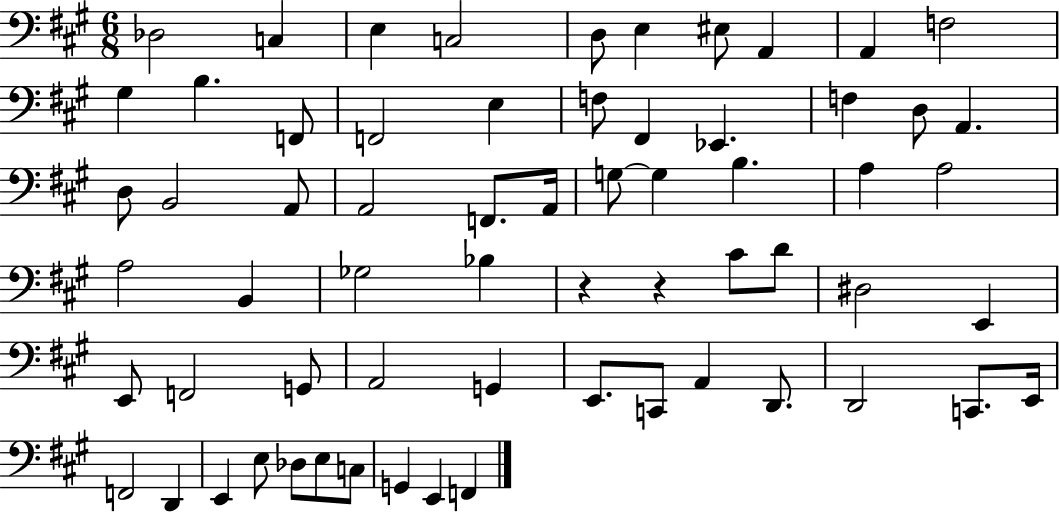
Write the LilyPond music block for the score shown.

{
  \clef bass
  \numericTimeSignature
  \time 6/8
  \key a \major
  des2 c4 | e4 c2 | d8 e4 eis8 a,4 | a,4 f2 | \break gis4 b4. f,8 | f,2 e4 | f8 fis,4 ees,4. | f4 d8 a,4. | \break d8 b,2 a,8 | a,2 f,8. a,16 | g8~ g4 b4. | a4 a2 | \break a2 b,4 | ges2 bes4 | r4 r4 cis'8 d'8 | dis2 e,4 | \break e,8 f,2 g,8 | a,2 g,4 | e,8. c,8 a,4 d,8. | d,2 c,8. e,16 | \break f,2 d,4 | e,4 e8 des8 e8 c8 | g,4 e,4 f,4 | \bar "|."
}